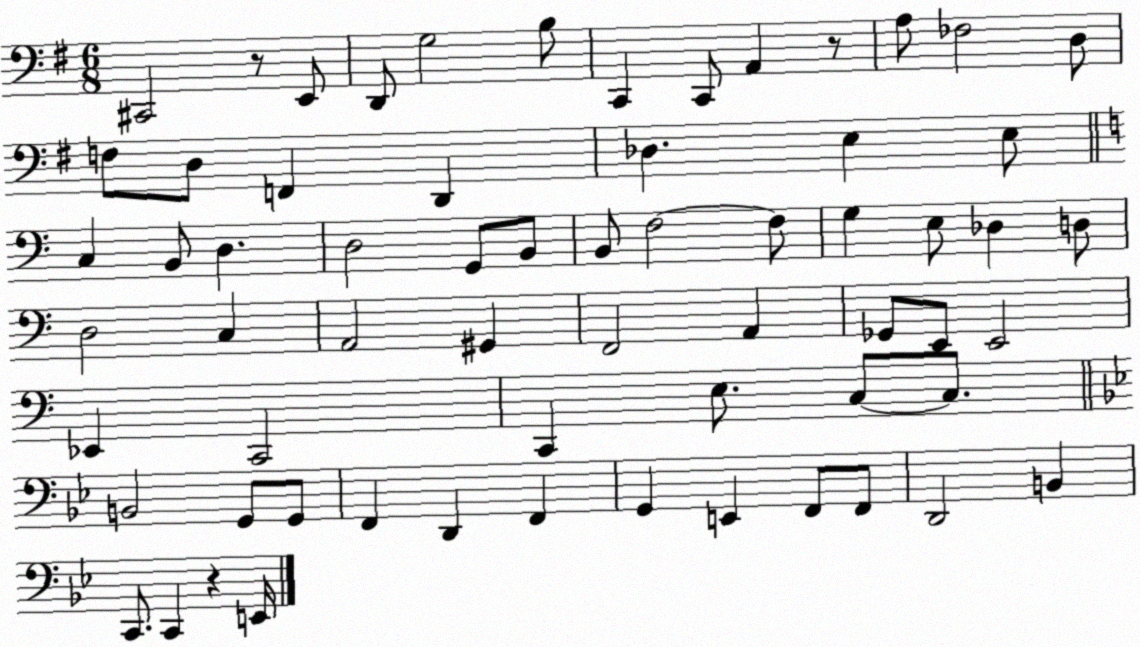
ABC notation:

X:1
T:
M:6/8
L:1/8
K:G clef=bass
^C,,4 z E,, | D,, G,4 B, | C,,2 C,, A,,2 z | A, _F,4 D, |
=F, D, =F,,2 D,,2 | _D,3 E,2 E, ||
K:C clef=bass
C,2 B,, D,3 | D,4 G,, B,, | B,, F,4- F, | G,2 E, _D,2 =D, |
D,4 C,2 | A,,4 ^G,,2 | F,,4 A,,2 | _G,, E,, E,,4 |
_E,,2 C,,4 | C,,2 E,3/2 C,- C,3/2 ||
K:Bb clef=bass
=B,,4 G,, G,, | F,,2 D,,2 F,,2 | G,,2 =E,,2 F,, F,, | D,,4 =B,,2 |
C,,3/2 C,,2 z2 =E,,/2 |]